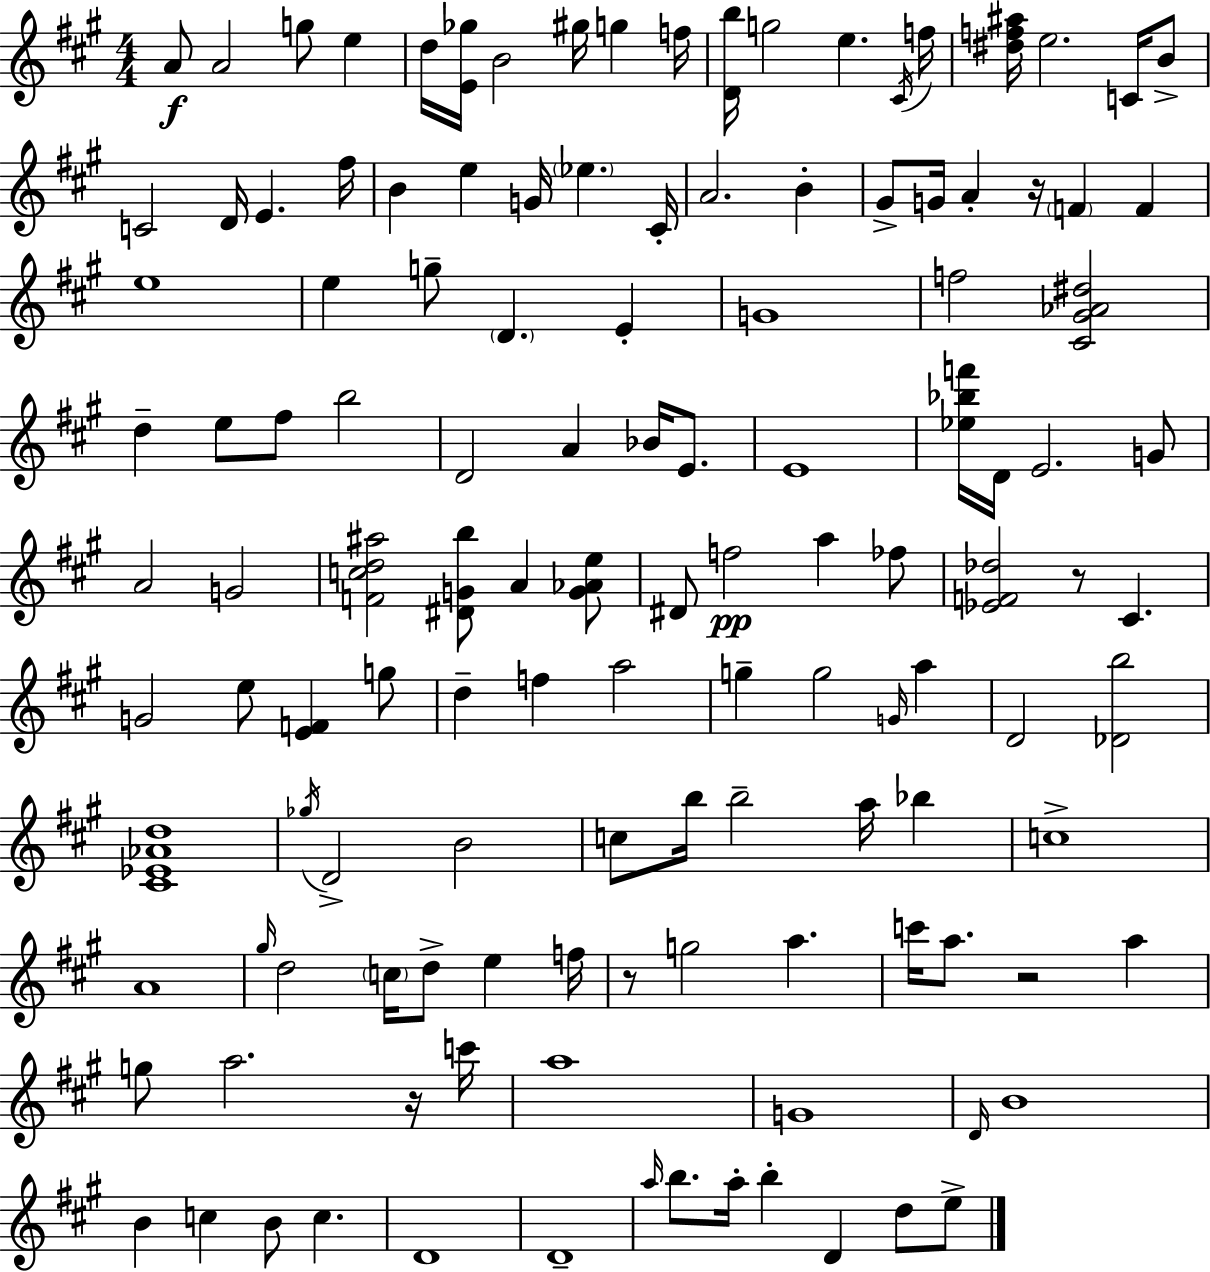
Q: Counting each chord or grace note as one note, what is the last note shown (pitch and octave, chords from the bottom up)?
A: E5